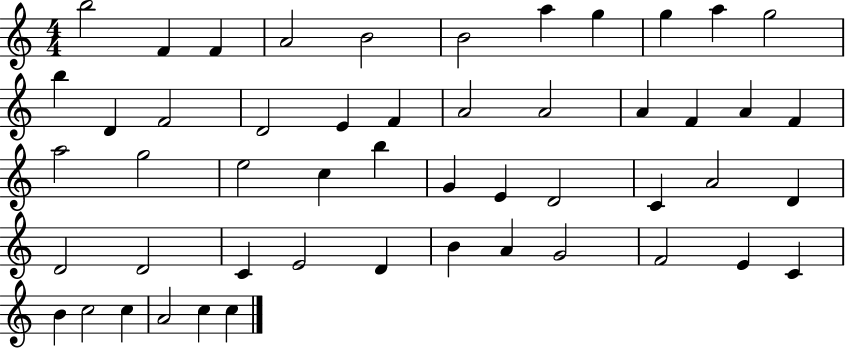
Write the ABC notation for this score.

X:1
T:
M:4/4
L:1/8
K:C
b4 F2 F2 | A4 B4 | B4 a2 g2 | g2 a2 g4 |
b2 D2 F4 | D4 E2 F2 | A4 A4 | A2 F2 A2 F2 |
a4 g4 | e4 c2 b2 | G2 E2 D4 | C2 A4 D2 |
D4 D4 | C2 E4 D2 | B2 A2 G4 | F4 E2 C2 |
B2 c4 c2 | A4 c2 c2 |]